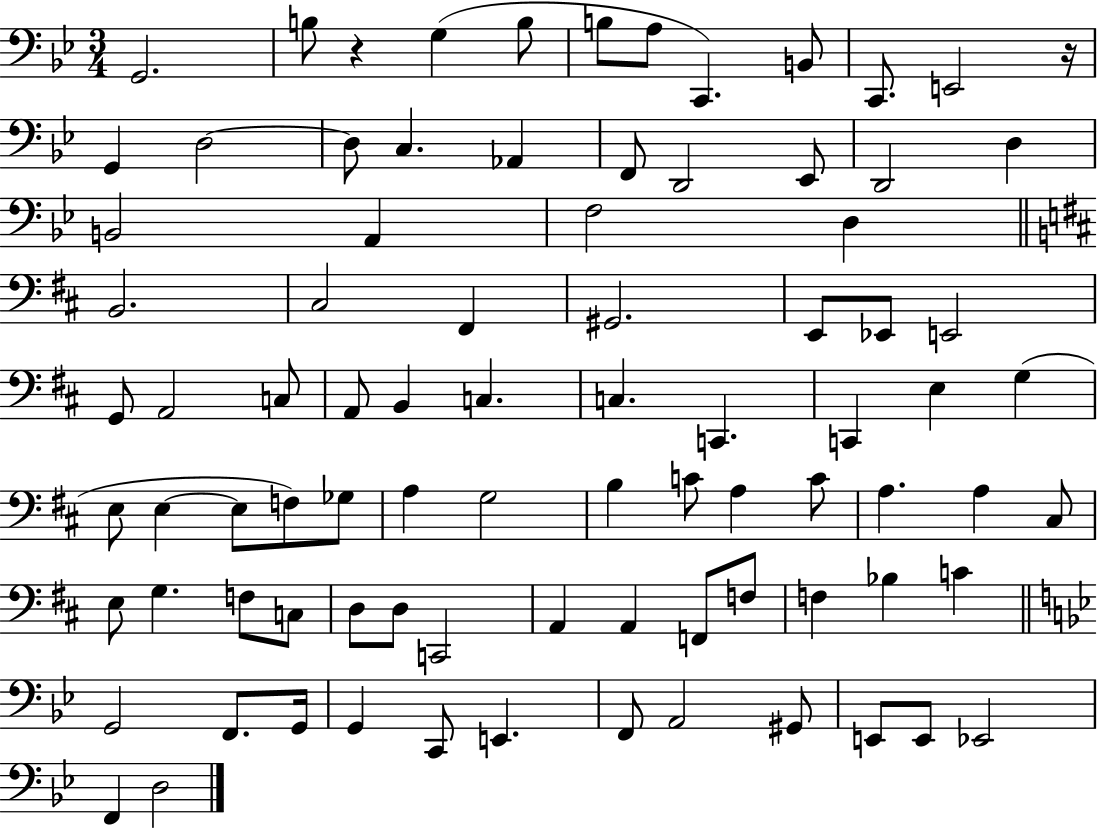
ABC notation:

X:1
T:
M:3/4
L:1/8
K:Bb clef=bass
G,,6 | =B, z2 (G,2 =B, | =B, A, C,,3) =B,, | C,,3/2 =E,,4 z/2 |
G,,2 D,4- | D, C,3 _A,,2 | F,, D,,4 E,, | D,,4 D,2 |
=B,,4 A,,2 | F,4 D,2 ||
K:D clef=bass
B,,6 | C,4 F,,2 | ^G,,6 | E,, _E,, =E,,4 |
G,, A,,4 =C, | A,, B,,2 =C,3 | =C,3 =C,,3 | =C,,2 E,2 (G,2 |
E, E,2- E, =F,) _G, | A,2 G,4 | B,2 =C A,2 =C | A,3 A,2 C, |
E, G,3 =F, =C, | D, D, =C,,4 | A,,2 A,,2 =F,, =F, | =F,2 _B,2 =C2 ||
K:Bb clef=bass
G,,4 F,,3/2 G,,/2 | G,,2 C,, =E,,3 | F,, A,,4 ^G,, | =E,, =E,, _E,,4 |
F,,2 D,4 |]